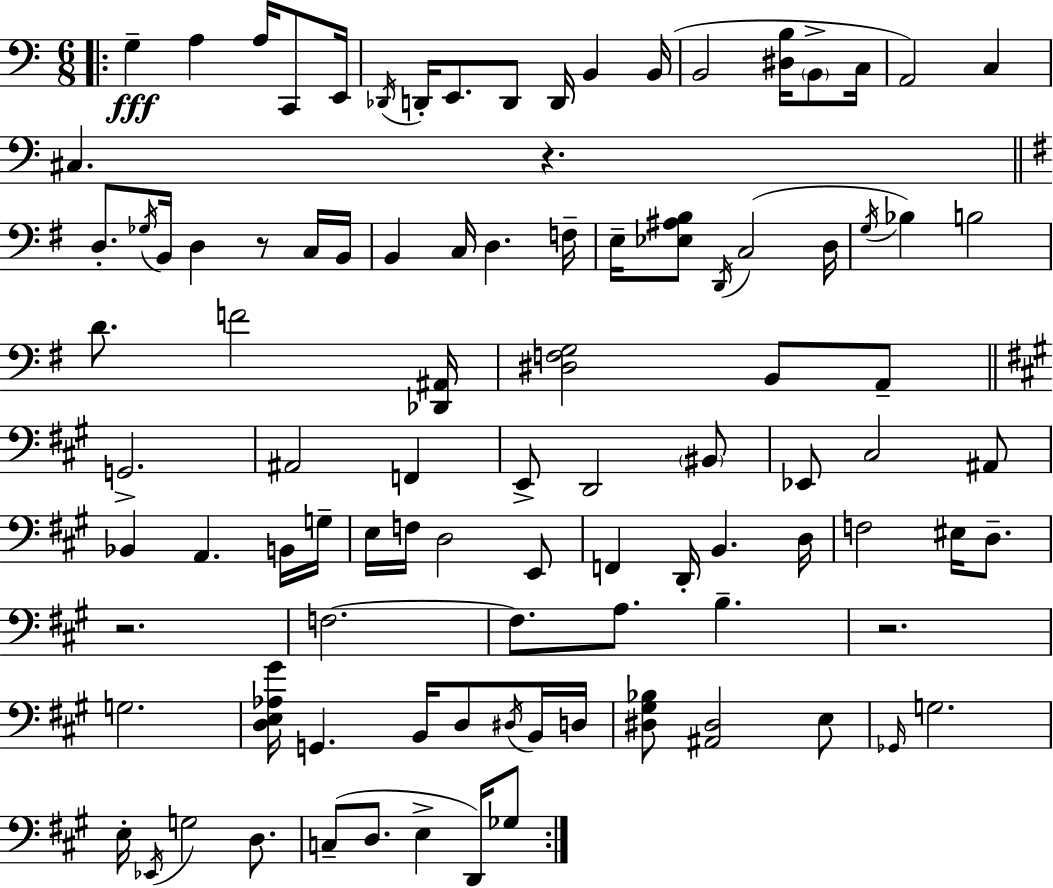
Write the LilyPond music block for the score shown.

{
  \clef bass
  \numericTimeSignature
  \time 6/8
  \key c \major
  \repeat volta 2 { \bar ".|:" g4--\fff a4 a16 c,8 e,16 | \acciaccatura { des,16 } d,16-. e,8. d,8 d,16 b,4 b,16( | b,2 <dis b>16 \parenthesize b,8-> c16 | a,2) c4 | \break cis4. r4. | \bar "||" \break \key e \minor d8.-. \acciaccatura { ges16 } b,16 d4 r8 c16 b,16 | b,4 c16 d4. f16-- | e16-- <ees ais b>8 \acciaccatura { d,16 }( c2 d16 | \acciaccatura { g16 }) bes4 b2 | \break d'8. f'2 <des, ais,>16 | <dis f g>2 b,8 a,8-- | \bar "||" \break \key a \major g,2.-> | ais,2 f,4 | e,8-> d,2 \parenthesize bis,8 | ees,8 cis2 ais,8 | \break bes,4 a,4. b,16 g16-- | e16 f16 d2 e,8 | f,4 d,16-. b,4. d16 | f2 eis16 d8.-- | \break r2. | f2.~ | f8. a8. b4.-- | r2. | \break g2. | <d e aes gis'>16 g,4. b,16 d8 \acciaccatura { dis16 } b,16 d16 | <dis gis bes>8 <ais, dis>2 e8 | \grace { ges,16 } g2. | \break e16-. \acciaccatura { ees,16 } g2 d8. | c8--( d8. e4-> d,16) ges8 | }
}